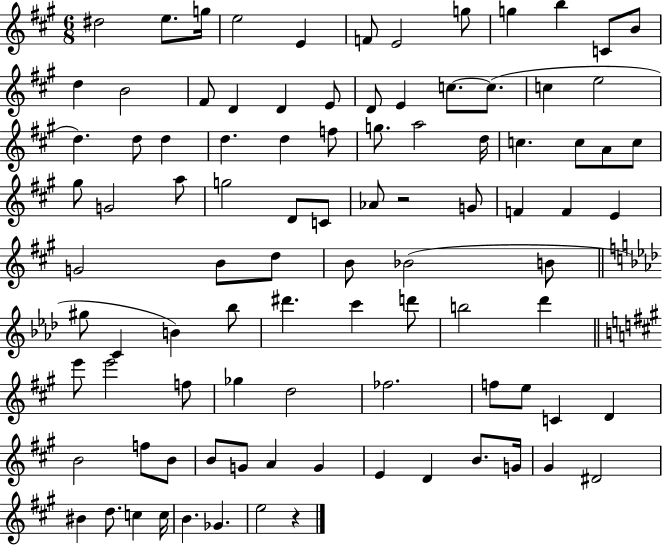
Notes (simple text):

D#5/h E5/e. G5/s E5/h E4/q F4/e E4/h G5/e G5/q B5/q C4/e B4/e D5/q B4/h F#4/e D4/q D4/q E4/e D4/e E4/q C5/e. C5/e. C5/q E5/h D5/q. D5/e D5/q D5/q. D5/q F5/e G5/e. A5/h D5/s C5/q. C5/e A4/e C5/e G#5/e G4/h A5/e G5/h D4/e C4/e Ab4/e R/h G4/e F4/q F4/q E4/q G4/h B4/e D5/e B4/e Bb4/h B4/e G#5/e C4/q B4/q Bb5/e D#6/q. C6/q D6/e B5/h Db6/q E6/e E6/h F5/e Gb5/q D5/h Fb5/h. F5/e E5/e C4/q D4/q B4/h F5/e B4/e B4/e G4/e A4/q G4/q E4/q D4/q B4/e. G4/s G#4/q D#4/h B#4/q D5/e. C5/q C5/s B4/q. Gb4/q. E5/h R/q